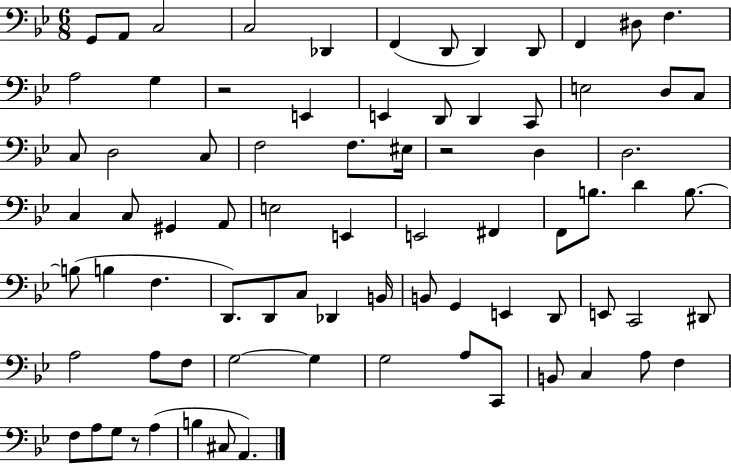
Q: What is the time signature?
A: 6/8